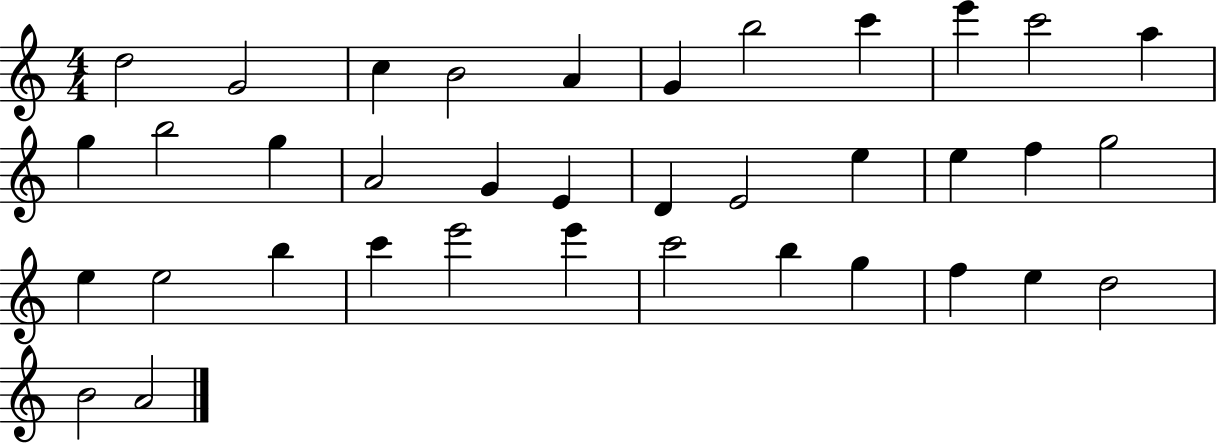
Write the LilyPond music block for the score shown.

{
  \clef treble
  \numericTimeSignature
  \time 4/4
  \key c \major
  d''2 g'2 | c''4 b'2 a'4 | g'4 b''2 c'''4 | e'''4 c'''2 a''4 | \break g''4 b''2 g''4 | a'2 g'4 e'4 | d'4 e'2 e''4 | e''4 f''4 g''2 | \break e''4 e''2 b''4 | c'''4 e'''2 e'''4 | c'''2 b''4 g''4 | f''4 e''4 d''2 | \break b'2 a'2 | \bar "|."
}